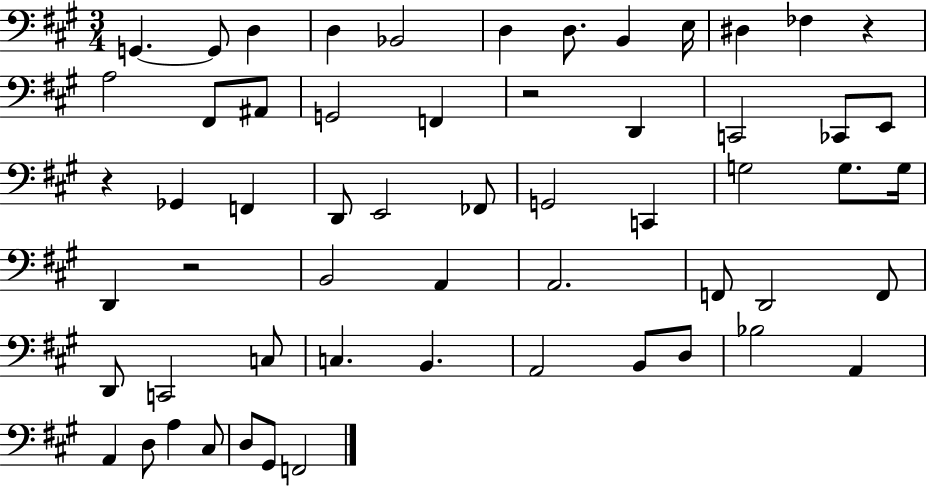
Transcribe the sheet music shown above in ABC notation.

X:1
T:
M:3/4
L:1/8
K:A clef=bass
=G,,3- =G,, D,2 | D,2 _B,,4 | D,2 D,3/2 B,,2 E,/2 | ^D,2 _F,2 z2 |
A,4 F,, ^A,, | =G,,4 =F,,2 | z4 D,,2 | =C,,4 _C,, E,, |
z2 _G,,2 =F,,2 | D,, E,,4 _F,, | =G,,4 =C,,2 | =G,4 =G,3/2 =G,/2 |
D,,2 z4 | B,,4 A,,2 | A,,6 | =F,, D,,4 =F,, |
D,, =C,,4 =C, | =C,3 B,,3 | A,,4 B,, D, | _B,4 A,,2 |
A,,2 D, A,2 C, | D, G,, =F,,4 |]